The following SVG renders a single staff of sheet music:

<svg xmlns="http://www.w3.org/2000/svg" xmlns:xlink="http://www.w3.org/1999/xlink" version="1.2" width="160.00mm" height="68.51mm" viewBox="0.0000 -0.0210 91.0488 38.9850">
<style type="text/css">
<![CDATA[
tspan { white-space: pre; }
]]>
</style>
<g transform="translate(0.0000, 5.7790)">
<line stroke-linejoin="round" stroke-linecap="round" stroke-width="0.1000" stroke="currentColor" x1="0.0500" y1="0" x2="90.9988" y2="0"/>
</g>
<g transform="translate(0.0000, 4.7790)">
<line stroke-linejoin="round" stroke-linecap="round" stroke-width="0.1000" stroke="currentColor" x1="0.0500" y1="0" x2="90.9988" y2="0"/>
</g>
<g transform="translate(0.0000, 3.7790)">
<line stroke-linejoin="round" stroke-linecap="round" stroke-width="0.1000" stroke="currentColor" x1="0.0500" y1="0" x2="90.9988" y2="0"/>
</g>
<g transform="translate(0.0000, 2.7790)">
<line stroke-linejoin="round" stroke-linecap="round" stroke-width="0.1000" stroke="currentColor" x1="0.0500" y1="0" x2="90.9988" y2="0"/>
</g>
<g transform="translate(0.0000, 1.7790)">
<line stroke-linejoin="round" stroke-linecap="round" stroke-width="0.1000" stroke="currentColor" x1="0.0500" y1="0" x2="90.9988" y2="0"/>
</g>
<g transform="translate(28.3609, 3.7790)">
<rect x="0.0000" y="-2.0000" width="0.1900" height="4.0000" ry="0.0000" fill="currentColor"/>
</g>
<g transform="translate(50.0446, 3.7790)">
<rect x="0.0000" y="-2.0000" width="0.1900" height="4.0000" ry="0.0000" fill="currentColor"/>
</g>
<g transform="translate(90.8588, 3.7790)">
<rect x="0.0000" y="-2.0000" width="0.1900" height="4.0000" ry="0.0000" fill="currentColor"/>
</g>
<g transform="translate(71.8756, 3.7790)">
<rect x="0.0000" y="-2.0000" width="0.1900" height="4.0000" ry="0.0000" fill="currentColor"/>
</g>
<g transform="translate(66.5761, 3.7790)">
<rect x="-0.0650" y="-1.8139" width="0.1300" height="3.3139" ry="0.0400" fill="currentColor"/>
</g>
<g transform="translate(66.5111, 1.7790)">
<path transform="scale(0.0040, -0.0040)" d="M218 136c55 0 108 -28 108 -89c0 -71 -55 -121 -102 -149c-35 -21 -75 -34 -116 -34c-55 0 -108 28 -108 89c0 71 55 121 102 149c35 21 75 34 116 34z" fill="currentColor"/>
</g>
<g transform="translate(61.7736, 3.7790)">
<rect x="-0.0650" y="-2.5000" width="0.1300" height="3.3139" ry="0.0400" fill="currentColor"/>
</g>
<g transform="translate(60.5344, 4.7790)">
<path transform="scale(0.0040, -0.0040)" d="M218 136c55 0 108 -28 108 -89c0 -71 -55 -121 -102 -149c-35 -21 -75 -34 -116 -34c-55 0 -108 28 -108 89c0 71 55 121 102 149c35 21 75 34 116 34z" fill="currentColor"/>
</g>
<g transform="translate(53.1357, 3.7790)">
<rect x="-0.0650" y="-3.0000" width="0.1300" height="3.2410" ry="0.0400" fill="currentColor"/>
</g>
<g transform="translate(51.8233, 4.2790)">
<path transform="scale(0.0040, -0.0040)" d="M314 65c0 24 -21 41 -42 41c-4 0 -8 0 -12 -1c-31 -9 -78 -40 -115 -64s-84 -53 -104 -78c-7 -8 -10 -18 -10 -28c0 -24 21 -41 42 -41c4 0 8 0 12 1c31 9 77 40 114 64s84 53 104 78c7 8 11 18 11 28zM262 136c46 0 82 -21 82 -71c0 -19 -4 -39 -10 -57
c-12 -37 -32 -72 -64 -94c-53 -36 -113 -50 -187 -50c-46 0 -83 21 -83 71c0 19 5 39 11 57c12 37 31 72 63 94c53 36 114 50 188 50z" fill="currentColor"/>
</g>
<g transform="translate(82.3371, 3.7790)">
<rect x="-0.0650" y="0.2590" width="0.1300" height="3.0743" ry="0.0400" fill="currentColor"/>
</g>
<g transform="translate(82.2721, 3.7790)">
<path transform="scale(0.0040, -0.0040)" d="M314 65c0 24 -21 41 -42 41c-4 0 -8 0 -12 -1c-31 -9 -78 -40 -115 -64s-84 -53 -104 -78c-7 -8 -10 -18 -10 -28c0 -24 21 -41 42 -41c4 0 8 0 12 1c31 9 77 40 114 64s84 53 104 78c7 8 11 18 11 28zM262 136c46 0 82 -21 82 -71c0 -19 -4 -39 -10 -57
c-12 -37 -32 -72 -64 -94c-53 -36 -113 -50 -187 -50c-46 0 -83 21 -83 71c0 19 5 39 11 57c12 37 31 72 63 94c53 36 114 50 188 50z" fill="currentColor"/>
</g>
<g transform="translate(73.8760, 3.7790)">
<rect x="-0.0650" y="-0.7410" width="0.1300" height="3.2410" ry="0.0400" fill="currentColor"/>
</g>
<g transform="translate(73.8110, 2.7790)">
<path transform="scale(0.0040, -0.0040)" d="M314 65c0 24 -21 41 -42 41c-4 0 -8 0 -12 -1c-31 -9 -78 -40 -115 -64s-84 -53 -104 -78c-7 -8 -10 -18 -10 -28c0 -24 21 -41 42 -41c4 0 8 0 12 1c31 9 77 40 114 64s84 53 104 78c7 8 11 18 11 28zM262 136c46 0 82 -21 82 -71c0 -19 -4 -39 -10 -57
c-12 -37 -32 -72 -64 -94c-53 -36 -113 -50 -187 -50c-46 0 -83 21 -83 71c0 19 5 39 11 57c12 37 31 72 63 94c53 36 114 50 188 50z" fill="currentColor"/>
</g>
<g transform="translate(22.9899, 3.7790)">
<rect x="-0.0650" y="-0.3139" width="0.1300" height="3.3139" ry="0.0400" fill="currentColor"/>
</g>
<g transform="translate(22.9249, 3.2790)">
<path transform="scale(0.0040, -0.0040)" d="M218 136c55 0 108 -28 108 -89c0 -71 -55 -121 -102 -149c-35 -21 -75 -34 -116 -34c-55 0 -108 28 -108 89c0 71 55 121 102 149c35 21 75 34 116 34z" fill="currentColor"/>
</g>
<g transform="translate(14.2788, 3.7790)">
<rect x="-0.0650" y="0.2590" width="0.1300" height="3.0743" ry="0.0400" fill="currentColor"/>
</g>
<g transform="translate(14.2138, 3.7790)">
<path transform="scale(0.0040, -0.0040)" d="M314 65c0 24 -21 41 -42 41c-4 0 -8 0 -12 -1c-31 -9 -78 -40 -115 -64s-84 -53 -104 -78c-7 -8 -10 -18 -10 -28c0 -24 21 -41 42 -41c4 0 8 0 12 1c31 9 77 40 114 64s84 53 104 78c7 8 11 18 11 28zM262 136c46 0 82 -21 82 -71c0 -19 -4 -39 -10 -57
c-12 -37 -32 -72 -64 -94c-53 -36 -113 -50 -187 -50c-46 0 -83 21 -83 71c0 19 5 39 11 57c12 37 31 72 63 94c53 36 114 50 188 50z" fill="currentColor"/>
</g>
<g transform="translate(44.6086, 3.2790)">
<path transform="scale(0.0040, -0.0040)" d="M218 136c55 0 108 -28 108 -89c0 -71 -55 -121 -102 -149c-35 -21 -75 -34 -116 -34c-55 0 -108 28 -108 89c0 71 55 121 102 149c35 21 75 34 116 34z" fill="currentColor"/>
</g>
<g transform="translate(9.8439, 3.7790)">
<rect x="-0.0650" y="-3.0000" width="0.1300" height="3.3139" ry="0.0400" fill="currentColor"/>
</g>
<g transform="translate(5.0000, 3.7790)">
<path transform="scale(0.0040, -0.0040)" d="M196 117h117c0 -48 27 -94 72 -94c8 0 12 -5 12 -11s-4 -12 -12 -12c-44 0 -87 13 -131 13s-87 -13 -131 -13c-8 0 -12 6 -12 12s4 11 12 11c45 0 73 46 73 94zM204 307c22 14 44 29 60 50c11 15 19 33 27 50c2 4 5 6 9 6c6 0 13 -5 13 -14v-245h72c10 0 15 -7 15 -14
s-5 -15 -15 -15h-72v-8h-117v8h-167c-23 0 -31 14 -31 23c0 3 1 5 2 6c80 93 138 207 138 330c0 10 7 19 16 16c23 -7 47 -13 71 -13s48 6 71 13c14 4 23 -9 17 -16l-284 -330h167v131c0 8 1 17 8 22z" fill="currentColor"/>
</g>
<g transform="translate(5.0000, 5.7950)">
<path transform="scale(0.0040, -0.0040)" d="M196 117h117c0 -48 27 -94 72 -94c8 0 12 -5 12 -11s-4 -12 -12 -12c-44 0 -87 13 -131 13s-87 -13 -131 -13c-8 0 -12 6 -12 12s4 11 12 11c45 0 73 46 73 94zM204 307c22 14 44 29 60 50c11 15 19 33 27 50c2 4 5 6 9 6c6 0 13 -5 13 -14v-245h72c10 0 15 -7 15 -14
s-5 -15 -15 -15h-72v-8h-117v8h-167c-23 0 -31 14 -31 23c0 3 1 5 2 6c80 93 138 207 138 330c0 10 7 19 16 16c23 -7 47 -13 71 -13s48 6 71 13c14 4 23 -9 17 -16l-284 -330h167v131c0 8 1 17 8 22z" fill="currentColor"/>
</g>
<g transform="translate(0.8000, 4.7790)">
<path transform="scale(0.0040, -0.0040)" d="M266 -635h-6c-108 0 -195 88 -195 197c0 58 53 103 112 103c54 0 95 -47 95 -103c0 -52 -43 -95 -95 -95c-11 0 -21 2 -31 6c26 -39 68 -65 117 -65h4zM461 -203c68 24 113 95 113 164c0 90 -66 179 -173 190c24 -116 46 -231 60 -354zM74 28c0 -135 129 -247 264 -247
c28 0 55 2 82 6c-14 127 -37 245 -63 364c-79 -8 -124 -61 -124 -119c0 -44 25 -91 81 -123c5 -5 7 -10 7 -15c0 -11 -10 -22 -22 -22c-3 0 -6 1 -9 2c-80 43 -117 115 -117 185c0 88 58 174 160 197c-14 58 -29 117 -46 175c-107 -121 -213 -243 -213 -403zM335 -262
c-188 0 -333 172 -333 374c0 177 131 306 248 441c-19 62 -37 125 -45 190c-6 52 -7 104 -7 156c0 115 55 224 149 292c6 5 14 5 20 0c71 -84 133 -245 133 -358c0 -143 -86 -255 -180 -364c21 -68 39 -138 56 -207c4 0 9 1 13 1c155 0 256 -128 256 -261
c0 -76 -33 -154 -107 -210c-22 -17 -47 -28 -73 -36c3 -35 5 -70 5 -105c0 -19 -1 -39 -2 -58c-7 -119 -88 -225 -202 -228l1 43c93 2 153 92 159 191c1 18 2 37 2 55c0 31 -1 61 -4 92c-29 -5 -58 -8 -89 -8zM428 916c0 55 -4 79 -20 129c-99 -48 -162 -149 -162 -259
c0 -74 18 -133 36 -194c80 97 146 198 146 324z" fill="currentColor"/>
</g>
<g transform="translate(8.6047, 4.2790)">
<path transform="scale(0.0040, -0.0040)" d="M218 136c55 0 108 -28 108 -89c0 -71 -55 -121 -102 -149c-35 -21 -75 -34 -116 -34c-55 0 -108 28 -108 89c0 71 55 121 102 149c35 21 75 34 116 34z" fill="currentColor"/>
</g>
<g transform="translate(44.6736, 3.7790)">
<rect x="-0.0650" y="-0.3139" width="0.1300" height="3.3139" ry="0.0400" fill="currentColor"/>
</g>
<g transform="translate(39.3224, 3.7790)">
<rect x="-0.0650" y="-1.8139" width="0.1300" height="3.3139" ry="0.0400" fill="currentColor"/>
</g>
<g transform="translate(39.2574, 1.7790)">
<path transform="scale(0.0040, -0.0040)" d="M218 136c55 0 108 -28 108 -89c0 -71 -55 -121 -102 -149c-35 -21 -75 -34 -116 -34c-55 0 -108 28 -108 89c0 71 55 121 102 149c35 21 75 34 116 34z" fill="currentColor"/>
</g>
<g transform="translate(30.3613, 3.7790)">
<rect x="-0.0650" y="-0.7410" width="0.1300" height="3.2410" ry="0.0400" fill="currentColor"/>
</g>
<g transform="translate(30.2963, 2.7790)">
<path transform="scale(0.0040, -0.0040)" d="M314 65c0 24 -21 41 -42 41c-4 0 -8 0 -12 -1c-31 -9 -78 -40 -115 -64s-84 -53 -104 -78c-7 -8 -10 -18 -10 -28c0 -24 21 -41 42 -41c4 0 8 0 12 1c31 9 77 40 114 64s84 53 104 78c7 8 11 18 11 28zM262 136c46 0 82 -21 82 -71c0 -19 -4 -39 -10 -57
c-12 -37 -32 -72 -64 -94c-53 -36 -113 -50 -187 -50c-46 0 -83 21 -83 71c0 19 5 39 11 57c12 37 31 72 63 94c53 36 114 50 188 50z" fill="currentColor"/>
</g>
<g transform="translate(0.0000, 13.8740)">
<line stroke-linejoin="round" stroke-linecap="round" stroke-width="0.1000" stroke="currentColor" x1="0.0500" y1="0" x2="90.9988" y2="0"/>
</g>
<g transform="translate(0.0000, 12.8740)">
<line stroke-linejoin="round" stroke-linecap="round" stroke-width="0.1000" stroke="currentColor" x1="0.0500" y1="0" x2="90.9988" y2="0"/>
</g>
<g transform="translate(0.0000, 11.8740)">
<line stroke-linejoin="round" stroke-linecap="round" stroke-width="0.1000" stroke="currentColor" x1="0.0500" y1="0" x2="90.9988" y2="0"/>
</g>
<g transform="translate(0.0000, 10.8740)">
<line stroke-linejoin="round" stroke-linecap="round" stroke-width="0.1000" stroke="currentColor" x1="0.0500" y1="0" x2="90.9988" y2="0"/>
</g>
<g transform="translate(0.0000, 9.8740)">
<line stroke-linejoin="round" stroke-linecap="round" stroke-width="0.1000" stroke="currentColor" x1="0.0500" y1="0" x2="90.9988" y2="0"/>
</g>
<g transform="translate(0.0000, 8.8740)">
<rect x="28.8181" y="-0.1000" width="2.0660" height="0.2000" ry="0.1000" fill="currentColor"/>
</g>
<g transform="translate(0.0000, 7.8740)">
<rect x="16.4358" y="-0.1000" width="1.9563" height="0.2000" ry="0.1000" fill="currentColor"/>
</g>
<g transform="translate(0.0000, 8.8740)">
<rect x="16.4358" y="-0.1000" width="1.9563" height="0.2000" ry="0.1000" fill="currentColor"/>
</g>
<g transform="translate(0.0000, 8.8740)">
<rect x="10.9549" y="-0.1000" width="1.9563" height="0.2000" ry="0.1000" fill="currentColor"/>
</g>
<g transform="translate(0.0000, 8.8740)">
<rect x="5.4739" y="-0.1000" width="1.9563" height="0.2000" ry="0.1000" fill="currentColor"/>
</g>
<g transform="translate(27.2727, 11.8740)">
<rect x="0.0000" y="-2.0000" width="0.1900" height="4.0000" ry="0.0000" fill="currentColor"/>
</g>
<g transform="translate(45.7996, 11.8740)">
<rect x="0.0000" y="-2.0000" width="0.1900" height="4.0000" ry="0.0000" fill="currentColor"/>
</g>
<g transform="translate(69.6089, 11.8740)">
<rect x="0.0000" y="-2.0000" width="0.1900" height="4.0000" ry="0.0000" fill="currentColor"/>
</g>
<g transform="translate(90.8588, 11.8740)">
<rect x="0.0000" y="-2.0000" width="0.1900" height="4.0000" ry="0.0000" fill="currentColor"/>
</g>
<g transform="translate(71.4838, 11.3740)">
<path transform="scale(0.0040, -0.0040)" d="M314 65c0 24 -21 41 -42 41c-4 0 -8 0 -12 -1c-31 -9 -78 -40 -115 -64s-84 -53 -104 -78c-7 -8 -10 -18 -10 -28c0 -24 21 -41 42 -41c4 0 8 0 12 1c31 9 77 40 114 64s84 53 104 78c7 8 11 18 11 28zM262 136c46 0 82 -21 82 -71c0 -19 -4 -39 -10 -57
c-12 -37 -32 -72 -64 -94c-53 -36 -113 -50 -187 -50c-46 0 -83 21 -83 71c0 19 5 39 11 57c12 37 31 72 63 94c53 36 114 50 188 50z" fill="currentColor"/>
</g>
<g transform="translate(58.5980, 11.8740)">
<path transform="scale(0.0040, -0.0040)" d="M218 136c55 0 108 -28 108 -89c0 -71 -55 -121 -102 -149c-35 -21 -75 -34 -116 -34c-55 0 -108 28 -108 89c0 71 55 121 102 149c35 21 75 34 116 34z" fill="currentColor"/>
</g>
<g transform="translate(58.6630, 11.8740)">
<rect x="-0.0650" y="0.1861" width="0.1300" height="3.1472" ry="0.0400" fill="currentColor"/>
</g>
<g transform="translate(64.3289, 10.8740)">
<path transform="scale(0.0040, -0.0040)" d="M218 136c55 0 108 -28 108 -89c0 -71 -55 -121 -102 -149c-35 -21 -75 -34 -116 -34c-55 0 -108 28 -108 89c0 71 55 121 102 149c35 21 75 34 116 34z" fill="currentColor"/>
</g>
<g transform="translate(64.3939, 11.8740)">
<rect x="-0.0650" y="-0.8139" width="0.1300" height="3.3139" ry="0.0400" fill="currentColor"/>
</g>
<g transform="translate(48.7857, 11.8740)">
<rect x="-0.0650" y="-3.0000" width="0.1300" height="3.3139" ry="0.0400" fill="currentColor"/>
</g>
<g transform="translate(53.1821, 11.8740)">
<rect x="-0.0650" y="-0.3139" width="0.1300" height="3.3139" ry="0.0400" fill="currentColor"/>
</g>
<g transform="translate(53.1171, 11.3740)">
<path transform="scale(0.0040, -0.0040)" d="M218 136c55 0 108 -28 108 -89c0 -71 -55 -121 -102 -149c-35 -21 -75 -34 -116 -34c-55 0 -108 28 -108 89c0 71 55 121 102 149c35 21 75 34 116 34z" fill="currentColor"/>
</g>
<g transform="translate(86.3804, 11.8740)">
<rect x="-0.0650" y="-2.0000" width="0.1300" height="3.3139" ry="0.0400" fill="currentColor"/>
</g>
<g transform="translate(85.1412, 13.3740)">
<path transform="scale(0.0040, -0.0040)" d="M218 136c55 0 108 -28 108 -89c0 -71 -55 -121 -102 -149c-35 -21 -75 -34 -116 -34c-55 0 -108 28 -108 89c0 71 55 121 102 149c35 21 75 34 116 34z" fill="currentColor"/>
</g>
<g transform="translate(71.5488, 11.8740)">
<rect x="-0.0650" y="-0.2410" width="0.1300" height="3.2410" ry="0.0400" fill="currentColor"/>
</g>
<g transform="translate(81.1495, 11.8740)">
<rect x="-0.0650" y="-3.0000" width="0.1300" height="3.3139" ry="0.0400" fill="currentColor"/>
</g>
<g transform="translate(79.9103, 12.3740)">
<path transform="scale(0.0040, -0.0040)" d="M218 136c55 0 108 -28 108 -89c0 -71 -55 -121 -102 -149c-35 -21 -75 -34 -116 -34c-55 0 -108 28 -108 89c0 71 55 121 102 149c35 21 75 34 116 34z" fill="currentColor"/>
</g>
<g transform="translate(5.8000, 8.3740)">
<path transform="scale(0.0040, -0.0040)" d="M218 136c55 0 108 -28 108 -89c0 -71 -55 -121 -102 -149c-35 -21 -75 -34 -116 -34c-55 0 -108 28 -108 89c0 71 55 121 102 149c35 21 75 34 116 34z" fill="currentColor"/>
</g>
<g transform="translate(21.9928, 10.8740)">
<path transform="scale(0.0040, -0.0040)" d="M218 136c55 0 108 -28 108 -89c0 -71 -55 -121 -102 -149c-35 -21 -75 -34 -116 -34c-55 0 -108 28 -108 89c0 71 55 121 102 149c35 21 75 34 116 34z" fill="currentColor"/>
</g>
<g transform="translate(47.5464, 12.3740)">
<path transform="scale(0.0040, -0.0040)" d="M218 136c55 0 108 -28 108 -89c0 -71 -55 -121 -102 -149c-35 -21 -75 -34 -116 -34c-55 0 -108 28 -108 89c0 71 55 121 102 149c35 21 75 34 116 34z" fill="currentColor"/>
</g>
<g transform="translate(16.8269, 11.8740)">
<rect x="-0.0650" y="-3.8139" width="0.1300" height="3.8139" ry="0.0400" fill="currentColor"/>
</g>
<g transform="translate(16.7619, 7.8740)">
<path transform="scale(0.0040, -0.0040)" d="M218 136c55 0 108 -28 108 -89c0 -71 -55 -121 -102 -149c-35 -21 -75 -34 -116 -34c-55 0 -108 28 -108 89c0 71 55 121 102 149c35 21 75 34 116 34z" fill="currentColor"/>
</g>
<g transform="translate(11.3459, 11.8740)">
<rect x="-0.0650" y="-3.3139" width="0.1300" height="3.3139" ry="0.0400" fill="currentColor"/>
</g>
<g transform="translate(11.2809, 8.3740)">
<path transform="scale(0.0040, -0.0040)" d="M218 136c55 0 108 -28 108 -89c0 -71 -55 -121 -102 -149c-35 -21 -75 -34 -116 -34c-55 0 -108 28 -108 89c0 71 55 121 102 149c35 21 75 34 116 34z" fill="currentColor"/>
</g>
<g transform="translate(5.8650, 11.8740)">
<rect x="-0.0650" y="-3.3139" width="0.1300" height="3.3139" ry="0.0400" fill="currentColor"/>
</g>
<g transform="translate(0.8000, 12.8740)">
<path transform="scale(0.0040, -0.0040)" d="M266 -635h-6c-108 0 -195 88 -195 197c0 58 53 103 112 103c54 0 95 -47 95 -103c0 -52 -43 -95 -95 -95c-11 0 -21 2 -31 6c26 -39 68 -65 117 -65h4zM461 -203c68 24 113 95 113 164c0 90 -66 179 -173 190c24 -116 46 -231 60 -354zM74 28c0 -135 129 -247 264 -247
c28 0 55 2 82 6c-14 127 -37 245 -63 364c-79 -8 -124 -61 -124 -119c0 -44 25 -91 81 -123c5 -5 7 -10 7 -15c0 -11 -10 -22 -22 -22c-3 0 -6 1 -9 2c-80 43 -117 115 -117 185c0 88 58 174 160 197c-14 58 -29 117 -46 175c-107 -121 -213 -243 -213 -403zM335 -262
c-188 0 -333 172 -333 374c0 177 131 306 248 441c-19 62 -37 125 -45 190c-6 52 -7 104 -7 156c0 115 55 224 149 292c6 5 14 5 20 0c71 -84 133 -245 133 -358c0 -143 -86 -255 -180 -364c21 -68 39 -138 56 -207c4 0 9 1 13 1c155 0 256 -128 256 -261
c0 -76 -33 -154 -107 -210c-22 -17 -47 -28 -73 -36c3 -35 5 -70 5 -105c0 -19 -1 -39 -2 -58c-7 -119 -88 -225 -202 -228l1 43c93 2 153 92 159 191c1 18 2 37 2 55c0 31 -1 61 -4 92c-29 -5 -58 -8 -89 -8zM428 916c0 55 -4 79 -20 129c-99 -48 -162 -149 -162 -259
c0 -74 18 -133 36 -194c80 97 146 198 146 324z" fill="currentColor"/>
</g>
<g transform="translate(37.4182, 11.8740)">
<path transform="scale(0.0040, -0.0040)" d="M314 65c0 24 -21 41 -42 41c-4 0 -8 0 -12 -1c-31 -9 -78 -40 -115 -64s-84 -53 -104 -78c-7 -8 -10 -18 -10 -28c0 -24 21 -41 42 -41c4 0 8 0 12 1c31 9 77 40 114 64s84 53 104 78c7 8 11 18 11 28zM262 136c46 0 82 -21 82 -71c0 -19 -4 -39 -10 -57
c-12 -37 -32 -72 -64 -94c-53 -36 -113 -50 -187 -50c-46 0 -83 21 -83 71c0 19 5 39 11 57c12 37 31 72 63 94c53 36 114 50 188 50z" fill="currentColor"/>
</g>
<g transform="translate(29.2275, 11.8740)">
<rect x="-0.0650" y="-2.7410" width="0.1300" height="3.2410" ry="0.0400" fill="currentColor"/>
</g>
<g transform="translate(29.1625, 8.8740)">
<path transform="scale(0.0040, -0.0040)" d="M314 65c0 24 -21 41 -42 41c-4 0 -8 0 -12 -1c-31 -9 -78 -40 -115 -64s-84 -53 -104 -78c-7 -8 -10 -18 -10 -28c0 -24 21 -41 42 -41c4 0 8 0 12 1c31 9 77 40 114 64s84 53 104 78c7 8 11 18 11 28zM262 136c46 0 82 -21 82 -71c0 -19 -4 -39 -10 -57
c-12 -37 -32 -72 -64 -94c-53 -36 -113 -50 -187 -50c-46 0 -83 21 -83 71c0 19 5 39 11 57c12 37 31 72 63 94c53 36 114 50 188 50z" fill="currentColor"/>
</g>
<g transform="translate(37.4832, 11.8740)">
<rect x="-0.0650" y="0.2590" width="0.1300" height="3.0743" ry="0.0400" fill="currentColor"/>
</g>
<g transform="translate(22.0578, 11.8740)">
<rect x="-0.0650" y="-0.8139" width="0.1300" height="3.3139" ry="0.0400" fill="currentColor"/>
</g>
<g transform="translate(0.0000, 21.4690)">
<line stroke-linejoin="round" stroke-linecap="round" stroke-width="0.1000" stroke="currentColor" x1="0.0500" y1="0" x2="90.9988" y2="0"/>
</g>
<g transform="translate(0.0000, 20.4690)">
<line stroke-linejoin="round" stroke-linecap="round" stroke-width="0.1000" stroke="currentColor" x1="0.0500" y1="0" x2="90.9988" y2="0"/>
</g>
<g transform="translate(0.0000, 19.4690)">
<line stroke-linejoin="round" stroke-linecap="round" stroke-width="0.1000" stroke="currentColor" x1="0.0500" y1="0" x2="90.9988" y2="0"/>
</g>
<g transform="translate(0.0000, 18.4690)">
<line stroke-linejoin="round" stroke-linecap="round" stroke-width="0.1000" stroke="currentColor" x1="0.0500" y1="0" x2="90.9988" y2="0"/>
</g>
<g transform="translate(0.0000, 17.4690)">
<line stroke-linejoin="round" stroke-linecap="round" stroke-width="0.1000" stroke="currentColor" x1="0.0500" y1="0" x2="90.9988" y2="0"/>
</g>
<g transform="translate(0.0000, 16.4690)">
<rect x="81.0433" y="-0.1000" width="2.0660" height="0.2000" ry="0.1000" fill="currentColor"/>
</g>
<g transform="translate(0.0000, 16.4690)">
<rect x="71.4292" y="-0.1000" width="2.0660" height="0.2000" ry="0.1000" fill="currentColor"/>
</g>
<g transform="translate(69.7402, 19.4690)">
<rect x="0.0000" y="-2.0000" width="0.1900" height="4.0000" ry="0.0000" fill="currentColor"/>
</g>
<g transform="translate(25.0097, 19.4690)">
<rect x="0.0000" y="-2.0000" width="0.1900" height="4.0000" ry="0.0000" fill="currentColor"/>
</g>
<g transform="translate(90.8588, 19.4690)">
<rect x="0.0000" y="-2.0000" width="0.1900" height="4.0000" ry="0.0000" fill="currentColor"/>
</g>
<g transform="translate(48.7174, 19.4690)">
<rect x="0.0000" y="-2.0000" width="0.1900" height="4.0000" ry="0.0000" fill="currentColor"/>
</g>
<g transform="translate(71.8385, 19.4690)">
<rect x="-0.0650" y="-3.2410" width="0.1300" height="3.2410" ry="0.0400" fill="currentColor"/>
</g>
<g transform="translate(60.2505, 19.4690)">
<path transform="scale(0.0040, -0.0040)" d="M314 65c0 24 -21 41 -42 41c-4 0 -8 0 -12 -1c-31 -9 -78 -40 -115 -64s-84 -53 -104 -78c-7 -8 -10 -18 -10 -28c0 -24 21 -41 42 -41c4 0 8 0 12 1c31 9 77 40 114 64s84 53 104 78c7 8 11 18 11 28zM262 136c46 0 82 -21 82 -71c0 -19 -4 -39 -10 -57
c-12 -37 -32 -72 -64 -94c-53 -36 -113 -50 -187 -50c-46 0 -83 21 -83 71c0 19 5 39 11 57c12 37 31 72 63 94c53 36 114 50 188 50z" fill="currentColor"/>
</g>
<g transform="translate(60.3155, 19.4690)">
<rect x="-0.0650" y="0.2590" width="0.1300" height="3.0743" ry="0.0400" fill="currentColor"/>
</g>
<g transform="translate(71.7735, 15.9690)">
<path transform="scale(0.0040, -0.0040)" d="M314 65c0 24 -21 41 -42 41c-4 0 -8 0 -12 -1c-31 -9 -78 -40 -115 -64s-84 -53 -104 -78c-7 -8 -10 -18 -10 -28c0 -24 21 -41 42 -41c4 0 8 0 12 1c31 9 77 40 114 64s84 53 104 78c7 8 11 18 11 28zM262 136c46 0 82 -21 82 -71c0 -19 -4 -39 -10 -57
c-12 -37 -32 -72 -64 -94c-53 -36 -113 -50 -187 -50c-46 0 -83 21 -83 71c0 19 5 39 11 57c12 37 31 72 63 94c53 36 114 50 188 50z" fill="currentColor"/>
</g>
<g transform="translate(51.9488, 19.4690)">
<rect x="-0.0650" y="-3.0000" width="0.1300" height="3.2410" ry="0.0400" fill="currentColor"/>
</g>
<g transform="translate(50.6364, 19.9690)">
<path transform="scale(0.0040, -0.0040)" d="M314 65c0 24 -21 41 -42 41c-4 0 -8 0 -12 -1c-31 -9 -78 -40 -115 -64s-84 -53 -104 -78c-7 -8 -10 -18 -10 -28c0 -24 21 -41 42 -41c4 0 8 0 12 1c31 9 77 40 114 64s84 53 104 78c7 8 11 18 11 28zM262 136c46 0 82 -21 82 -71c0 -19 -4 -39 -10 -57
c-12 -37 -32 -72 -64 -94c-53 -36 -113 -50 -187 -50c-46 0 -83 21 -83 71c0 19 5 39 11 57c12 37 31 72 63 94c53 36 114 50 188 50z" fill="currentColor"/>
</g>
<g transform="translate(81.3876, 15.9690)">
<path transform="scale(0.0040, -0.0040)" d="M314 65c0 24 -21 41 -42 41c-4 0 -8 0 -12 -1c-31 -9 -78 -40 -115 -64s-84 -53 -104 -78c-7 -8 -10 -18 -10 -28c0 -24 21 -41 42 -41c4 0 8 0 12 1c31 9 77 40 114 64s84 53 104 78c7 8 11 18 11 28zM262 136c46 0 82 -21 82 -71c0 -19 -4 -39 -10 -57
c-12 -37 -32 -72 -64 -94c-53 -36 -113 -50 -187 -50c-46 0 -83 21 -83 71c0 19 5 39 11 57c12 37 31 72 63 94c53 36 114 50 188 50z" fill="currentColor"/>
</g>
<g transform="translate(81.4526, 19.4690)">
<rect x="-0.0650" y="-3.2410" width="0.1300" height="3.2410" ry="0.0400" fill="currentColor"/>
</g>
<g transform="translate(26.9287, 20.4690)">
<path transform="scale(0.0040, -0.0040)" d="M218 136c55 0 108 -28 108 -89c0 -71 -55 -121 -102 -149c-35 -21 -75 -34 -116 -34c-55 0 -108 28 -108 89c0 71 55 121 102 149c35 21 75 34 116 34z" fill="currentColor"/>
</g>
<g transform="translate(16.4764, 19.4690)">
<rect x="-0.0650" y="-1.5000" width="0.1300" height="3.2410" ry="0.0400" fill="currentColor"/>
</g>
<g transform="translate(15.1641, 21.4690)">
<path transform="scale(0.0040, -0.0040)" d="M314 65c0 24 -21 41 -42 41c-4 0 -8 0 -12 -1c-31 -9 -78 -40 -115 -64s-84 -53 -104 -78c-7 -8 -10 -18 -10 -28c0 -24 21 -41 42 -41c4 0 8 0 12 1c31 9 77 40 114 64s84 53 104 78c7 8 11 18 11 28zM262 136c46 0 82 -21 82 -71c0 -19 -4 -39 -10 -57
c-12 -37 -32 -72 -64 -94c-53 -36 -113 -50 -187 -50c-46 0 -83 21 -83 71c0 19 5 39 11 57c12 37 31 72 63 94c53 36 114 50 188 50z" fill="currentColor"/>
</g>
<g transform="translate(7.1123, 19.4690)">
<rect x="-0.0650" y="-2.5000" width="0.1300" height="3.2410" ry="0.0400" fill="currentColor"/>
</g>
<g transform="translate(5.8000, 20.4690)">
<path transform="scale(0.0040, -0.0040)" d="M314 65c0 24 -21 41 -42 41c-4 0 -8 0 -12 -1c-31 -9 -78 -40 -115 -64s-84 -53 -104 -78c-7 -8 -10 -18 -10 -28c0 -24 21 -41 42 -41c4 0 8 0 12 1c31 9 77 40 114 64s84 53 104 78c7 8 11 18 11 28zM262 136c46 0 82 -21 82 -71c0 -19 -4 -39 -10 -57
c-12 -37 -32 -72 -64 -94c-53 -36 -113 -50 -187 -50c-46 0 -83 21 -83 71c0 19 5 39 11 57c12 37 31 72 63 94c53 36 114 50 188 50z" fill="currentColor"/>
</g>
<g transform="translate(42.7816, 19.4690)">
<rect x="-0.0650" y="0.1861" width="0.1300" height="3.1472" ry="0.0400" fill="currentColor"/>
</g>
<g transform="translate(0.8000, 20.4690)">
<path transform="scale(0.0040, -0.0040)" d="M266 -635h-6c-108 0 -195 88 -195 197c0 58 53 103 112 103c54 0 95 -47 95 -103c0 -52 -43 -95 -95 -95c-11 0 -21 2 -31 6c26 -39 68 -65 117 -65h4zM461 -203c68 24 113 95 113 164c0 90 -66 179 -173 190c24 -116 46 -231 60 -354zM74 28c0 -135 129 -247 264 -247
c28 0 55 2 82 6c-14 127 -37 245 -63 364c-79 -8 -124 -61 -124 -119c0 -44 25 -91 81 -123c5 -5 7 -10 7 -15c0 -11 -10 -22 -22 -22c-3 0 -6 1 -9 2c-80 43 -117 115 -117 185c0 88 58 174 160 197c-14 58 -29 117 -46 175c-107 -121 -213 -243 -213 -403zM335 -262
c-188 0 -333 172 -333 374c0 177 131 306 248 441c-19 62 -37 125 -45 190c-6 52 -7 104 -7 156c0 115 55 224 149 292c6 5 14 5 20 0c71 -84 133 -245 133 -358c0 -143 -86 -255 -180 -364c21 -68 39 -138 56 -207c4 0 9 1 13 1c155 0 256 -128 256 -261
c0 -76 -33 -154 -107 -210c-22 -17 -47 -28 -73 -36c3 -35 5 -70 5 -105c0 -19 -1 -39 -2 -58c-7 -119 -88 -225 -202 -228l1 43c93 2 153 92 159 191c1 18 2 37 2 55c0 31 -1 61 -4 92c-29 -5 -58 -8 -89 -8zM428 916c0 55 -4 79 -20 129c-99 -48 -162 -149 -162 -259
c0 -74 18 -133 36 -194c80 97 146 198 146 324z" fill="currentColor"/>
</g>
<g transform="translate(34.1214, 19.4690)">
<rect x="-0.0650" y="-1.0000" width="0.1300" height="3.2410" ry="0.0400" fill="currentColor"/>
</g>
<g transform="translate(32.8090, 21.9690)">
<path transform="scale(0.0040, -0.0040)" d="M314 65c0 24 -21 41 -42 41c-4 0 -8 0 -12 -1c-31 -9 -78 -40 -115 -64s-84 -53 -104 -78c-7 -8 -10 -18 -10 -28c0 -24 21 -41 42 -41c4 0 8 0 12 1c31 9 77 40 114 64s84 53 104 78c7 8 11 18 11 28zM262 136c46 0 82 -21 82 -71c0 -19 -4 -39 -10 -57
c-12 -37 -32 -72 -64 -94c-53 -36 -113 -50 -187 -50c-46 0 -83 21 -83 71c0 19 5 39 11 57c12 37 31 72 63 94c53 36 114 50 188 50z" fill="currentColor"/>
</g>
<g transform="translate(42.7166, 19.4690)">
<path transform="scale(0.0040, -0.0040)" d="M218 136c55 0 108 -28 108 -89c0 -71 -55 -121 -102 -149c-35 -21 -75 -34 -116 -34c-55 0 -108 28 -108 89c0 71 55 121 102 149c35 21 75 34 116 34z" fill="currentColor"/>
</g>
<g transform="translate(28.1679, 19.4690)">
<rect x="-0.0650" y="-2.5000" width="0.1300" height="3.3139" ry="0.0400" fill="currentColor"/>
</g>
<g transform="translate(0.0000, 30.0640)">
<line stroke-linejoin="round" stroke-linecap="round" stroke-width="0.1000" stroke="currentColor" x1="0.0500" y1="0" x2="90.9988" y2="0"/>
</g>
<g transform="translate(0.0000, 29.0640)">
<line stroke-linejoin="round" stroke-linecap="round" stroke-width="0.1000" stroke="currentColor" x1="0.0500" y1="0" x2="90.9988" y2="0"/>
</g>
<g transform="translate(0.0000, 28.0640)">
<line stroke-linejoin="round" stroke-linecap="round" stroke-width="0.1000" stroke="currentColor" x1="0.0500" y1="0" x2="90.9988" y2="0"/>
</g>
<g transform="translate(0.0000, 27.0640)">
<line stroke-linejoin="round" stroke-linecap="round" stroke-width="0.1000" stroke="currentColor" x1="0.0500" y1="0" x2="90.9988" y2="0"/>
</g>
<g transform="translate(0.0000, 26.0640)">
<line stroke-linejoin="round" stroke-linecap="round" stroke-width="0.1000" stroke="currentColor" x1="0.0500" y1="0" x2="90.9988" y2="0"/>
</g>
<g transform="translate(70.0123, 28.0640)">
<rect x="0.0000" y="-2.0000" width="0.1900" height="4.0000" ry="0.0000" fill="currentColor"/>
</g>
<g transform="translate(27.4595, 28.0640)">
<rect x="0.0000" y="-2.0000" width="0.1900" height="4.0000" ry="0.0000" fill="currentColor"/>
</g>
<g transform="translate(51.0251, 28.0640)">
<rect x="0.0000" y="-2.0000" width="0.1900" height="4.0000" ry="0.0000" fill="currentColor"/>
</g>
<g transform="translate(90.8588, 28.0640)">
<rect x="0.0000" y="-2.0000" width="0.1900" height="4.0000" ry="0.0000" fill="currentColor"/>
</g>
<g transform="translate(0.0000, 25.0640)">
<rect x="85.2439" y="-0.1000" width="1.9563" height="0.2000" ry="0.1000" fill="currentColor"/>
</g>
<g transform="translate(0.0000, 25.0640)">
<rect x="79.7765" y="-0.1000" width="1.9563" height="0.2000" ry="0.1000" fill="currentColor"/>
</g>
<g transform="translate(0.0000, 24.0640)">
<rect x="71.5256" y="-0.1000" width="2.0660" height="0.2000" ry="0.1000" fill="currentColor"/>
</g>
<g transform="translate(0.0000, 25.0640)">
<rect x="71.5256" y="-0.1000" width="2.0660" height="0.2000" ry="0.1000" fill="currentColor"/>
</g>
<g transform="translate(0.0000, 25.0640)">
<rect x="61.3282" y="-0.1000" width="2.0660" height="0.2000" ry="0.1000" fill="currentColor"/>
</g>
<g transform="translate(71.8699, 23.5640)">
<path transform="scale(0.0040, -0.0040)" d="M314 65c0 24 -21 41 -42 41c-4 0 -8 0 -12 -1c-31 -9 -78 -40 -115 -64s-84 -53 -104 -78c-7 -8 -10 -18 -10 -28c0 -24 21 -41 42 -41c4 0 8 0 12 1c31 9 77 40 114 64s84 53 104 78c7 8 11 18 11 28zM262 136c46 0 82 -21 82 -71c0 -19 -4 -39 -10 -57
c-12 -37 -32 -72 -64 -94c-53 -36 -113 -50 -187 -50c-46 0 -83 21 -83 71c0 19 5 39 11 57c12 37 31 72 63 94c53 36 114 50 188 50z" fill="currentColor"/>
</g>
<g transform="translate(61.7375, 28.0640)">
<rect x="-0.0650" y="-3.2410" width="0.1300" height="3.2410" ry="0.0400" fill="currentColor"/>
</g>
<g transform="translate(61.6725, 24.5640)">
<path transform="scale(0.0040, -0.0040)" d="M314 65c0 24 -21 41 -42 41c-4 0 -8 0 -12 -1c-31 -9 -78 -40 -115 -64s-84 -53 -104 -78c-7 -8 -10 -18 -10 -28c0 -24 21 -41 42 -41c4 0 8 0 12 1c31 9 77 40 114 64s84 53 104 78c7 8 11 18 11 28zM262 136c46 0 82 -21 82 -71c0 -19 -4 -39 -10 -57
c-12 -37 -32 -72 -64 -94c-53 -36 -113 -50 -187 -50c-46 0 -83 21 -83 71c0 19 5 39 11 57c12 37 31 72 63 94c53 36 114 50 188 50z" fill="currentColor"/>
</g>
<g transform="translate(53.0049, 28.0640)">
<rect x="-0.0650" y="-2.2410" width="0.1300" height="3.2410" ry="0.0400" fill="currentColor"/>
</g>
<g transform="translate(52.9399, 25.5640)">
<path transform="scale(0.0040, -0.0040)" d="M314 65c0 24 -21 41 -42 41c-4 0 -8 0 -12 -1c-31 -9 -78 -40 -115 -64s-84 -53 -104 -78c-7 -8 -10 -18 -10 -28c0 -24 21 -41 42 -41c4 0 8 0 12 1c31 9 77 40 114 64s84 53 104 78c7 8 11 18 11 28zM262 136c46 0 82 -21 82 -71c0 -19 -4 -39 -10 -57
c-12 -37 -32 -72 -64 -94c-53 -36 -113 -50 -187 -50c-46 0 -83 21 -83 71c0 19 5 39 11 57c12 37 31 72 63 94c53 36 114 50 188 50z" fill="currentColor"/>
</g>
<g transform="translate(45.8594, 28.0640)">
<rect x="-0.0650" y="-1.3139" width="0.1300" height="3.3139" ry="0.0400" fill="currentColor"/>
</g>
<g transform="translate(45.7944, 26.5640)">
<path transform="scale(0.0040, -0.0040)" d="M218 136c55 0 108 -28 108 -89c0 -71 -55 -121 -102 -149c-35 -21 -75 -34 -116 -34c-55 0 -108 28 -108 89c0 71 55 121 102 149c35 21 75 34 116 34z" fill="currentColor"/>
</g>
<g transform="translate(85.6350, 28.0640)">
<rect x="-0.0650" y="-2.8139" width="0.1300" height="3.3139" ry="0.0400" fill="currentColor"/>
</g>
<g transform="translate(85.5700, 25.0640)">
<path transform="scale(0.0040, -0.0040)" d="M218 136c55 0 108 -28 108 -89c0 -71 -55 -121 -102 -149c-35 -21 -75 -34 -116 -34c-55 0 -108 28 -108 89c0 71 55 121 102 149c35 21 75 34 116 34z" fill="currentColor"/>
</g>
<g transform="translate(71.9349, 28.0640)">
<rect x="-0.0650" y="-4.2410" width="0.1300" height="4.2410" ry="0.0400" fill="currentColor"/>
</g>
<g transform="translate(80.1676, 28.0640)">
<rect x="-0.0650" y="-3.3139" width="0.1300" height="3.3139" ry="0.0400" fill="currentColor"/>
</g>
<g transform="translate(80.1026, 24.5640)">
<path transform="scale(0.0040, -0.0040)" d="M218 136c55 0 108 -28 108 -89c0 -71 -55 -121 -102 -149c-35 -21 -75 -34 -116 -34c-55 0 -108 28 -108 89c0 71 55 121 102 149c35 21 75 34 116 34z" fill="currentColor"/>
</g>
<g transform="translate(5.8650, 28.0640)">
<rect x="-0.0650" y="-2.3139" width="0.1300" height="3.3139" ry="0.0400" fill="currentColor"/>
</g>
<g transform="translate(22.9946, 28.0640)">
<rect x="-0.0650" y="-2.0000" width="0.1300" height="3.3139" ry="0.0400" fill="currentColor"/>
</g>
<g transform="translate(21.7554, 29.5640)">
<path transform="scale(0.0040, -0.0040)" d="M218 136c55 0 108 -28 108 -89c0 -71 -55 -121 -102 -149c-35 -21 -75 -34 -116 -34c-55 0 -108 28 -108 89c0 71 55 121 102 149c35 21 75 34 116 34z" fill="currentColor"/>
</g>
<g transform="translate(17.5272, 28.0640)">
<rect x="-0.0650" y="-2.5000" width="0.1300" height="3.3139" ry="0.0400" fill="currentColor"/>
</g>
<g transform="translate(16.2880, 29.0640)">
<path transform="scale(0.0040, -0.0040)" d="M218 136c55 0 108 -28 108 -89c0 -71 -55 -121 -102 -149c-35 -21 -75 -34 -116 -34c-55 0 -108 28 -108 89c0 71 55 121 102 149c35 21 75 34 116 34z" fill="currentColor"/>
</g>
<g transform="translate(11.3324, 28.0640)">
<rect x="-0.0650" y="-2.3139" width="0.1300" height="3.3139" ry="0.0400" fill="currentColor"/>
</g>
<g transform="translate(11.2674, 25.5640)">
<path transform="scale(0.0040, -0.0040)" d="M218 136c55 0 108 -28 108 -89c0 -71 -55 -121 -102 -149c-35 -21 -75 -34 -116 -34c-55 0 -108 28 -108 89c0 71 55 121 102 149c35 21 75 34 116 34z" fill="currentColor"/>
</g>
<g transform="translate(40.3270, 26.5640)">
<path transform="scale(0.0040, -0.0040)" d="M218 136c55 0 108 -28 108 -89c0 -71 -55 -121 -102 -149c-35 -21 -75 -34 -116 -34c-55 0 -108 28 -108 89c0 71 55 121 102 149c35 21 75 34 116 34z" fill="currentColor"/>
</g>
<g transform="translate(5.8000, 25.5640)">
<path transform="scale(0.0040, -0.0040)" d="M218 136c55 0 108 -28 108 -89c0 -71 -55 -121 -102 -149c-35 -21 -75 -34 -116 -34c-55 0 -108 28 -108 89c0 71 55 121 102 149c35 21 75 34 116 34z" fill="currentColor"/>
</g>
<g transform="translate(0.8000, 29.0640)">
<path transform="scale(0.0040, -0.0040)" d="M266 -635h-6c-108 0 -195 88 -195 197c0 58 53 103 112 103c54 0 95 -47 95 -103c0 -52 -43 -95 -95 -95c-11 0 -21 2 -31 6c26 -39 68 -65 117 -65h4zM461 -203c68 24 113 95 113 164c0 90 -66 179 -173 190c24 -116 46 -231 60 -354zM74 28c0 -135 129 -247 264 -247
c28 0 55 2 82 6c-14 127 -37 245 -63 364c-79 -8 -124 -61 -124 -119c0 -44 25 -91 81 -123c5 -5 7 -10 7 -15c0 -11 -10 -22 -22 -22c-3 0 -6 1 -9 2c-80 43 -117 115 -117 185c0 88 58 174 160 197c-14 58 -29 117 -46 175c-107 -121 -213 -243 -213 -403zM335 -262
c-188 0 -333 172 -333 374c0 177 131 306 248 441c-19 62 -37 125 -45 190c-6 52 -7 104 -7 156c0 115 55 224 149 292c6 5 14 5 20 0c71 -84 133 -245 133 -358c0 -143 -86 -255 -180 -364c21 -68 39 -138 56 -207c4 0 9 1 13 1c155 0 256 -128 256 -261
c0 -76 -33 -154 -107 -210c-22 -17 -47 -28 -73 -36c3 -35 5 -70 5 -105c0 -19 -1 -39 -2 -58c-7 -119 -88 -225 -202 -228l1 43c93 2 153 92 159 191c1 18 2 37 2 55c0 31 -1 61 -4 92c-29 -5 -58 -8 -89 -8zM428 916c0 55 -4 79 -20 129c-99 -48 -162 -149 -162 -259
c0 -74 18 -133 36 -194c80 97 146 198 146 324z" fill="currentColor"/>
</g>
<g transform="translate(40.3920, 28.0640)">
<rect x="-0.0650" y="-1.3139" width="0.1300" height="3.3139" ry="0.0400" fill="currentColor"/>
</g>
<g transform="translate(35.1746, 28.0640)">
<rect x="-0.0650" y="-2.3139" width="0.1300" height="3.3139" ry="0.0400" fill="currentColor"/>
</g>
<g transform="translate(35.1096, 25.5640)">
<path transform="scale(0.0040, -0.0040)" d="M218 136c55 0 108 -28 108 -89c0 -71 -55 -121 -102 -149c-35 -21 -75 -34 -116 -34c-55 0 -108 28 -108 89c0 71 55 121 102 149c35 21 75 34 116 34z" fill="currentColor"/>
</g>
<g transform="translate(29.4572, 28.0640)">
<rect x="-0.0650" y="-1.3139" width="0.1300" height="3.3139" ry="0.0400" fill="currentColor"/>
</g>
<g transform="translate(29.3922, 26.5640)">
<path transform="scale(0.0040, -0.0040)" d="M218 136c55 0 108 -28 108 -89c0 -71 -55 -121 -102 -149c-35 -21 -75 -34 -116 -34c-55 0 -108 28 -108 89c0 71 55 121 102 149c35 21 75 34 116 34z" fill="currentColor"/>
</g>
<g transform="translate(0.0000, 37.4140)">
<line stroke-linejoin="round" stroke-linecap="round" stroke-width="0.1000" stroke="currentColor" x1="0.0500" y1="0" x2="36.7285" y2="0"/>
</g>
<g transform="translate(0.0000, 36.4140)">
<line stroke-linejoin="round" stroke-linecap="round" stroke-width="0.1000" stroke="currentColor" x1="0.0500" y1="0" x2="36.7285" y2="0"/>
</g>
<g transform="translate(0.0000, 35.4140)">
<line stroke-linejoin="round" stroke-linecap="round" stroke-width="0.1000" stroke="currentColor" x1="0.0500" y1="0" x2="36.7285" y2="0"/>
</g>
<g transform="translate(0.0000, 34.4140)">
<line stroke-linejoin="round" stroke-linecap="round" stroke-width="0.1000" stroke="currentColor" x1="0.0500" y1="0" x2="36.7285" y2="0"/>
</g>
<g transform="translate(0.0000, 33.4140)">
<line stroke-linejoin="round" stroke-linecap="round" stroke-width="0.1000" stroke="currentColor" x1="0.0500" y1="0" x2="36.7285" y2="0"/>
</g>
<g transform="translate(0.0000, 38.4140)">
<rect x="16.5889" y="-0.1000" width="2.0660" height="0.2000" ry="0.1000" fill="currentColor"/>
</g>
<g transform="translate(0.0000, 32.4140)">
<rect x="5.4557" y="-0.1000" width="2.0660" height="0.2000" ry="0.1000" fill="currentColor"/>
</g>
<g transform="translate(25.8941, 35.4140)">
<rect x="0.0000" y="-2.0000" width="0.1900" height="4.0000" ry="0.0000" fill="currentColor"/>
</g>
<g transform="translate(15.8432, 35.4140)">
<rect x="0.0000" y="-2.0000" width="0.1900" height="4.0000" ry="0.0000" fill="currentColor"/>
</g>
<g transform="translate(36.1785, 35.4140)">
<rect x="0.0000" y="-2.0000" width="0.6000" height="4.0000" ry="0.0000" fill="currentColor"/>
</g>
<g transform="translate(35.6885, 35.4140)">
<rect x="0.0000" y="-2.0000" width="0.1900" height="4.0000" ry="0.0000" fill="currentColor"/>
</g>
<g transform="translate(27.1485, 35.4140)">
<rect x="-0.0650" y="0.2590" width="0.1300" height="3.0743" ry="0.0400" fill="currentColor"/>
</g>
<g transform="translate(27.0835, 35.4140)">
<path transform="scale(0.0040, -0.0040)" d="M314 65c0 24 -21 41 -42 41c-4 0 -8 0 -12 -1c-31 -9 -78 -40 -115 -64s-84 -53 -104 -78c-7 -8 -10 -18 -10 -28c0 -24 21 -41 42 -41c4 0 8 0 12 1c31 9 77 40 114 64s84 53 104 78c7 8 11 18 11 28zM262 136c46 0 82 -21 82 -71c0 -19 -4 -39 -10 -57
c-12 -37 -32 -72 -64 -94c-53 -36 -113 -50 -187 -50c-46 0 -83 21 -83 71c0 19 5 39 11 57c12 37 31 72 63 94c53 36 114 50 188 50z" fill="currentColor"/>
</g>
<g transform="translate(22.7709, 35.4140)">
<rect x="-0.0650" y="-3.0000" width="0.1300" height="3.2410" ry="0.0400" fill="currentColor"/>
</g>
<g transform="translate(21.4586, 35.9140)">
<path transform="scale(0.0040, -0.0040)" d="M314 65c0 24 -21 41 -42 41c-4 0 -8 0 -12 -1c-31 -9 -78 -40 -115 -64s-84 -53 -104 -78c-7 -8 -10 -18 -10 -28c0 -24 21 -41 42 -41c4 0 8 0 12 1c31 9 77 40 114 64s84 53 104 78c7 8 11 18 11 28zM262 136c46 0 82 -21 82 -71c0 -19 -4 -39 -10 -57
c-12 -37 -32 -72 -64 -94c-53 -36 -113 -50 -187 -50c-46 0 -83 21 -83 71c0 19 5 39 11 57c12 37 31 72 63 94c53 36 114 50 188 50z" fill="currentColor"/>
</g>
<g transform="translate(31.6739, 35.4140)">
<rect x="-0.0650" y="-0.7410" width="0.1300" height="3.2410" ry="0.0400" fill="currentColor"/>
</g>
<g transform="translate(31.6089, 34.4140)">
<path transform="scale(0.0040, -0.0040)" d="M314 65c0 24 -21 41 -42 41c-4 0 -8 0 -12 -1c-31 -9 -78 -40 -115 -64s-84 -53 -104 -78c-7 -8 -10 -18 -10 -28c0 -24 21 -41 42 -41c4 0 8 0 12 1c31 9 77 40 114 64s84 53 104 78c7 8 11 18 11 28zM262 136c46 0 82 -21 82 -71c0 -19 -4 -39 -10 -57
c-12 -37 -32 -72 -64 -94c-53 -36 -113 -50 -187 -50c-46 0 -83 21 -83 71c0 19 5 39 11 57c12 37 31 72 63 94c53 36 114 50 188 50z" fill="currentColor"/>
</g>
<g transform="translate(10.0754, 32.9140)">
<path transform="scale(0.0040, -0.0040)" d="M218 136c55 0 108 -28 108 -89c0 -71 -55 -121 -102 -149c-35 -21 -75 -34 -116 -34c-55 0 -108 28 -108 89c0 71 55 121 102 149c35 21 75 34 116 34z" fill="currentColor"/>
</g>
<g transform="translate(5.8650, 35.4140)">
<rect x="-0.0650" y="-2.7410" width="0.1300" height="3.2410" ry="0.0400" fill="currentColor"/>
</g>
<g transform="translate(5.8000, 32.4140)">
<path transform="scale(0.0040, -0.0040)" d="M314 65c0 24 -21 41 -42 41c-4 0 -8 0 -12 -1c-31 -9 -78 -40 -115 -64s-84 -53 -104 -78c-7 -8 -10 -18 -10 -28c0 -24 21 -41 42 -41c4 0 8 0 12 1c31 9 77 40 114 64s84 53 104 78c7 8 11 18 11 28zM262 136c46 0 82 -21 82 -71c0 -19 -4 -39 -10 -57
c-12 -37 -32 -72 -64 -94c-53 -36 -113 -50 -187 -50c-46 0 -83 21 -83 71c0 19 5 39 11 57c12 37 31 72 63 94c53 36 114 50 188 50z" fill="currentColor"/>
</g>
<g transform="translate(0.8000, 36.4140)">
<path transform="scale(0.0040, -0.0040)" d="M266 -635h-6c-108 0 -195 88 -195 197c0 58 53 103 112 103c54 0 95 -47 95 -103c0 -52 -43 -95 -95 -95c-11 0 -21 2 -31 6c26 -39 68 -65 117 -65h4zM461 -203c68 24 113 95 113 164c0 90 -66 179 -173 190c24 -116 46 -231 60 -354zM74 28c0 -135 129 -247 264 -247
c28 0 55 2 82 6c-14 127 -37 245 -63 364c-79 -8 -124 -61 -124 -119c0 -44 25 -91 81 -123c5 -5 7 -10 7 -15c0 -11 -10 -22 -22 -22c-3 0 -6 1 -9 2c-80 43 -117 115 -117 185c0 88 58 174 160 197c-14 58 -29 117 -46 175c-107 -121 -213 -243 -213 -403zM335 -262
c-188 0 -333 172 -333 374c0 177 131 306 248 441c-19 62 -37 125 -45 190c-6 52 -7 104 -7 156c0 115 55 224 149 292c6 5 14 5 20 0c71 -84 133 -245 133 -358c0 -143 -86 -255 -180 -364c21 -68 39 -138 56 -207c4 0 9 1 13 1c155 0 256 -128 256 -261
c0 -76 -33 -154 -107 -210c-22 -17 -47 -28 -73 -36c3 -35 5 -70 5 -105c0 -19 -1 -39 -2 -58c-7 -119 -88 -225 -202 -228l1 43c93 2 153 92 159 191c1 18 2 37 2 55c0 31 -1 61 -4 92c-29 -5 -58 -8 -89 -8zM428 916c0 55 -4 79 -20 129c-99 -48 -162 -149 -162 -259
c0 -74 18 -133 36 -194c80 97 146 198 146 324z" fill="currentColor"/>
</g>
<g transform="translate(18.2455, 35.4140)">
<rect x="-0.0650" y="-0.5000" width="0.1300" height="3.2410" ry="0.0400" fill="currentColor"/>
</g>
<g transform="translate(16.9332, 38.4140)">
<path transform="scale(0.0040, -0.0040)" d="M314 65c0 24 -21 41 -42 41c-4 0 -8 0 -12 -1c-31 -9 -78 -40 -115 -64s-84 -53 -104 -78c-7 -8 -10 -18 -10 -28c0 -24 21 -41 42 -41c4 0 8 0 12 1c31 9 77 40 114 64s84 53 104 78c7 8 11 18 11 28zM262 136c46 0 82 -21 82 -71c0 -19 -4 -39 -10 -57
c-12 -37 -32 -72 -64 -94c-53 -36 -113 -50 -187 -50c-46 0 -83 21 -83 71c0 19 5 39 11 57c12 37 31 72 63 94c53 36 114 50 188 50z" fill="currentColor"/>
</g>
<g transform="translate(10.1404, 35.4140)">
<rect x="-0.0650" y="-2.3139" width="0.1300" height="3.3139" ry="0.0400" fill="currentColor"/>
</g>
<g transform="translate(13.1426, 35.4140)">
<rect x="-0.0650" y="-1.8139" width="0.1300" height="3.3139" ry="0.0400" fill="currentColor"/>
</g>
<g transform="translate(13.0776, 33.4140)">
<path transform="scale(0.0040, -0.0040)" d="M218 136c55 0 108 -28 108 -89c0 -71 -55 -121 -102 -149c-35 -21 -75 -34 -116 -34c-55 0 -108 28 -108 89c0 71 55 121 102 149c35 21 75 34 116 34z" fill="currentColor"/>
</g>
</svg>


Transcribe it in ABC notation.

X:1
T:
M:4/4
L:1/8
K:C
A2 B4 c2 | d4 f2 c2 | A4 G2 f2 | d4 B4 |
b2 b2 c'2 d2 | a4 B4 | A2 c2 B2 d2 | c4 A2 F2 |
G4 E4 | G2 D4 B2 | A4 B4 | b4 b4 |
g2 g2 G2 F2 | e2 g2 e2 e2 | g4 b4 | d'4 b2 a2 |
a4 g2 f2 | C4 A4 | B4 d4 |]